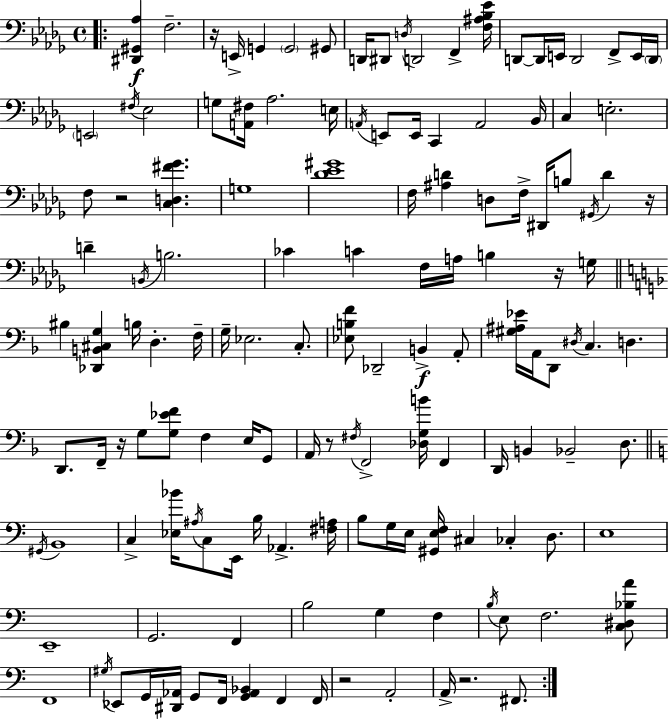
X:1
T:
M:C
L:1/8
K:Bbm clef=bass
|: !f![^D,,^G,,A,]2 !tenuto!F,6 | z/2 !accent!=E,,/2 =G,,2 =G,,4 ^G,, | =D,,/2 ^D,, {/=D,/2} =D,,4 !accent!F,,2 [F,^A,B,E]/2 | =D,,- =D,,/2 =E,,/2 =D,,4 !accent!F,, =E,,/2 =D,,/2 |
=E,,4 {/^F,/2} _E,4 | =G, [=A,,^F,]/2 _A,6 =E,/2 | {/=A,,/2} =E,, =E,,/2 C,,2 =A,,4 B,,/2 | C,2 .=E,6 |
F, z4 [C,=D,^FG]3 | =G,8 | [DE^G]8 | F,/2 [^A,=D]2 =D, !accent!F,/2 ^D,,/2 =B, {/^G,,/2} =D2 z/2 |
!tenuto!=D2 {/=B,,/2} =B,6 | _C2 =C2 F,/2 =A,/2 =B,2 z/2 =G,/2 ||
K:F clef=bass
^B,2 [_D,,=B,,^C,G,]2 =B,/2 .=D,3 !tenuto!F,/2 | !tenuto!G,/2 _E,6 .C,3/2 | [_E,=B,F] !tenuto!_D,,4 !f!!accent!=B,,2 .A,, | [^G,^A,_E]/2 =A,,/2 D,, {/^D,/2} C,3 =D,3 |
D,,3/2 !tenuto!F,,/2 z/2 G, [G,_EF] F,2 =E,/2 G,, | A,,/2 z {/^F,/2} !accent!=F,,4 [_D,G,=B]/2 =F,,2 | D,,/2 =B,,2 !tenuto!_B,,4 D,3/2 ||
K:C clef=bass
{/^G,,/2} B,,8 | !accent!C,2 [_E,_B]/2 {/^A,/2} C, =E,,/2 =B,/2 !accent!_A,,3 [^F,=A,]/2 | B, G,/2 E,/2 [^G,,E,F,]/2 ^C,2 ._C,2 D,3/2 | E,8 |
!tenuto!E,,8 | G,,6 F,,2 | B,4 G,2 F,2 | {/B,/2} E, F,6 [C,^D,_B,A] |
F,,8 | {/^G,/2} _E,, =G,,/2 [^D,,_A,,]/2 =G,, F,,/2 [=G,,_A,,_B,,]2 F,,2 F,,/2 | z4 .A,,4 | !accent!A,,/2 z6 ^F,,3/2 :|